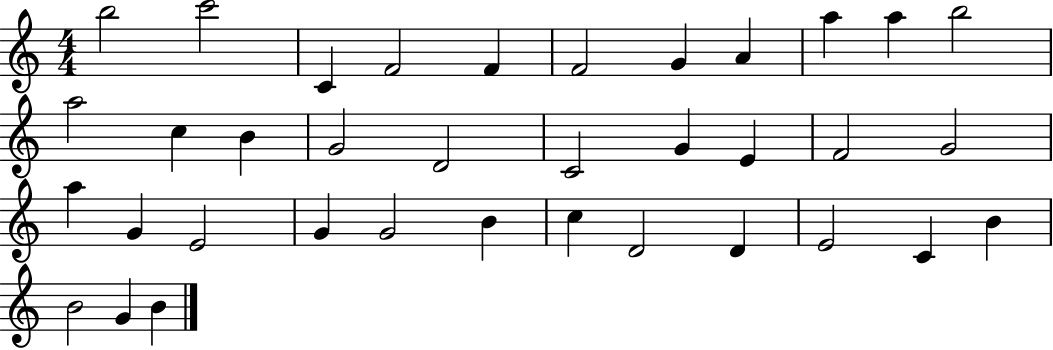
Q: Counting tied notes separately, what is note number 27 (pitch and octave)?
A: B4